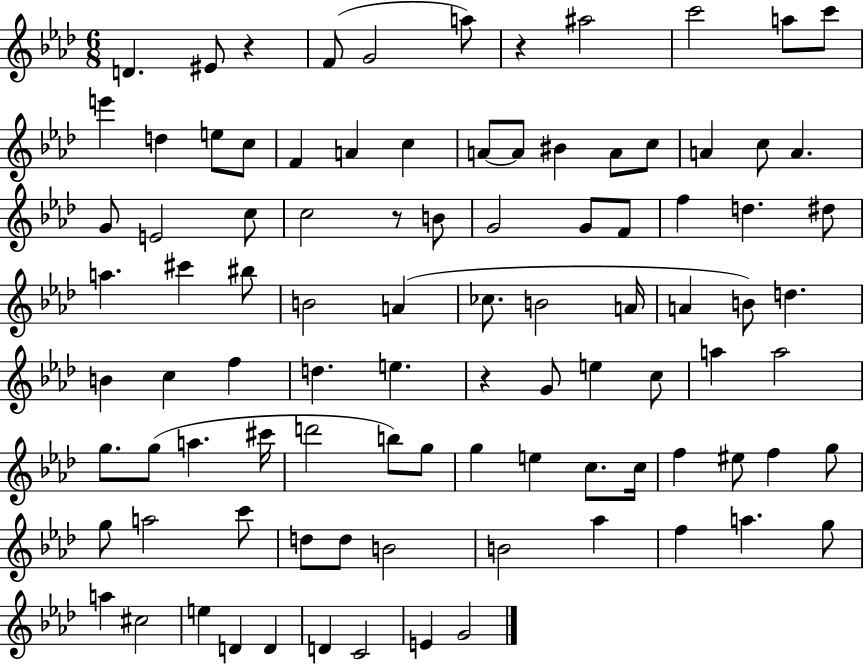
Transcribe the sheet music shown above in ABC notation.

X:1
T:
M:6/8
L:1/8
K:Ab
=D3 ^E z2 | (F G4 =a) | z2 ^a4 | c'4 =a c' |
=e'2 =d2 =e c | F2 =A2 c2 | =A- =A ^B2 =A c | =A2 c =A3 |
G =E4 c | c4 z =B | G4 G F | f2 =d3 ^d |
=a3 ^c'2 ^b | =B4 (=A2 | _c3/2 =B4 =A/2 | =A2 =B) =d3 |
=B2 c2 f2 | =d3 =e3 | z2 G =e2 c | =a2 =a4 |
g3/2 (g =a3 ^c'/2 | =d'4 =b) g | g2 =e2 c3/2 c/2 | f2 ^e f2 g |
g =a4 c' | =d =d =B4 | =B4 a2 | f2 =a3 g |
=a2 ^c4 | =e2 =D2 =D2 | =D2 C4 | =E2 G4 |]